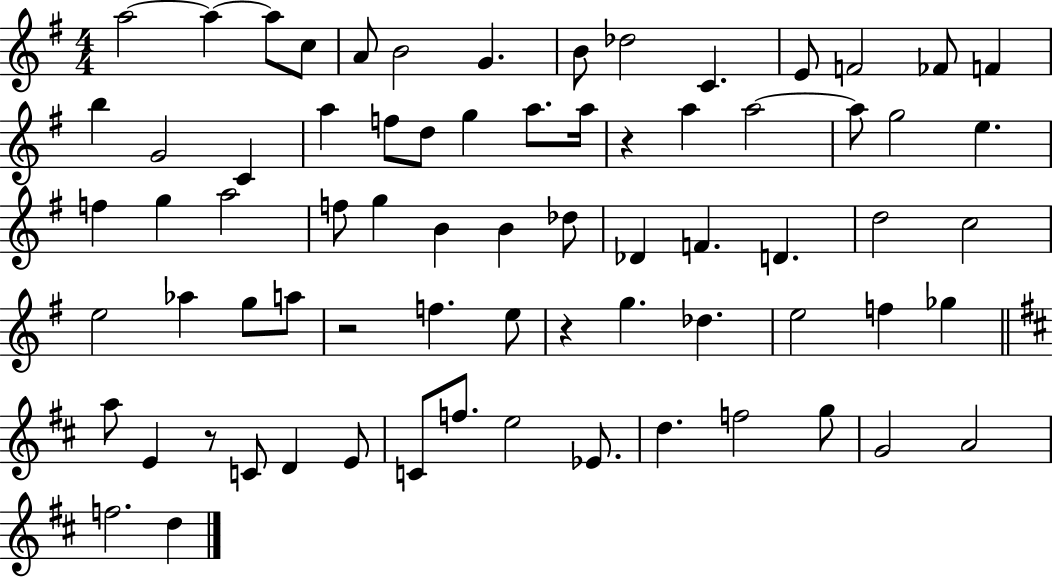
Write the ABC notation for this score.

X:1
T:
M:4/4
L:1/8
K:G
a4- a2- a c | A B4 G3 | B _d4 C3 | E =F4 _F =F2 |
b2 G4 C2 | a2 =f d g2 a3/2 a/2 | z2 a2 a4- | a g4 e3 |
=f2 g2 a4 | =f g2 B2 B2 _d | _D2 =F3 =D3 | d4 c4 |
e4 _a2 g =a | z4 =f3 e | z2 g3 _d3 | e4 =f2 _g2 ||
K:D
a E2 z =C D2 E | =C =f3/2 e4 _E3/2 | d3 =f4 g | G4 A4 |
=f6 d2 |]